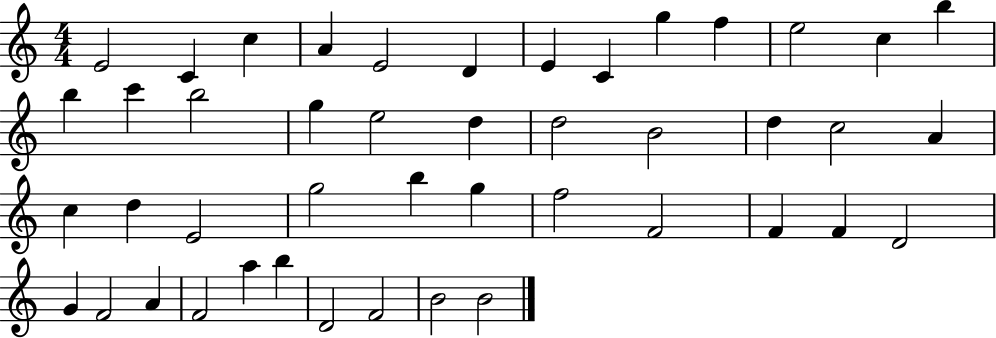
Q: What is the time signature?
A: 4/4